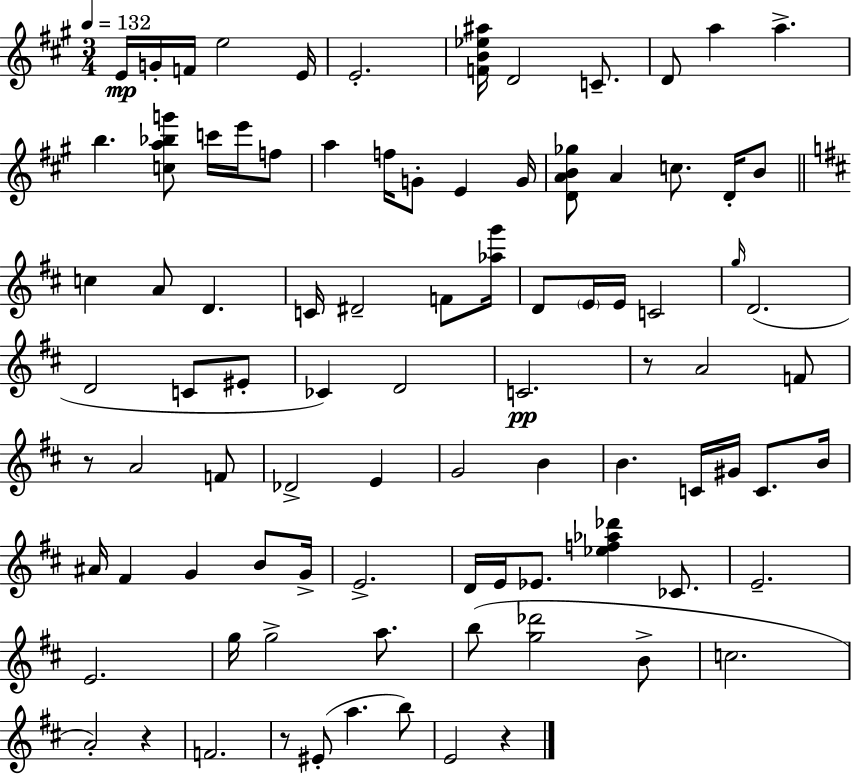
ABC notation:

X:1
T:
M:3/4
L:1/8
Q:1/4=132
K:A
!mp!E/2 .=G/2 =F/2 e4 E/2 | .E6 | [=FB_e^a]/2 D4 !tenuto!=C3/2 | D a2 !accent!a3 |
b3 [=ca_b=g'] =c'/2 e'/2 =f | a2 =f/2 .=G E2 =G/2 | [DAB_g] A2 =c3/2 .D/2 B ||
K:D
=c2 A D3 | =C/2 !tenuto!^D4 =F [_ag']/2 | D E/2 E/2 =C4 | {g/2} (D6 |
D4 =C .^E | _C2) D4 | !pp!=C6 | z A4 =F |
z A4 =F | !accent!_D4 E2 | G4 B2 | B3 =C/2 ^G/2 =C3/2 B/2 |
^A/2 F2 G2 B !accent!G/2 | !accent!E6 | D/2 E/2 _E3/2 [_e=f_a_d']2 _C3/2 | !tenuto!E6 |
E6 | g/2 !accent!g4 a3/2 | (b [g_d']4 !accent!B | =c6 |
.A4) z2 | =F6 | z (.^E a3 b) | E4 z2 |]